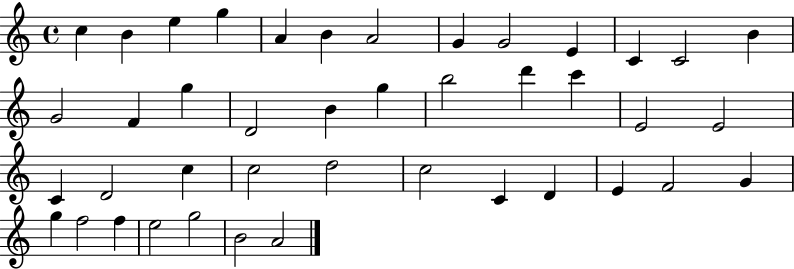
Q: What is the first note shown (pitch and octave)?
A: C5